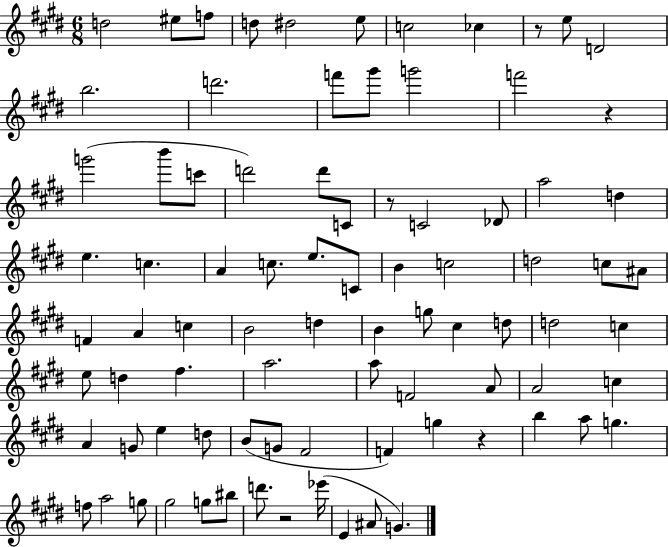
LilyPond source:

{
  \clef treble
  \numericTimeSignature
  \time 6/8
  \key e \major
  d''2 eis''8 f''8 | d''8 dis''2 e''8 | c''2 ces''4 | r8 e''8 d'2 | \break b''2. | d'''2. | f'''8 gis'''8 g'''2 | f'''2 r4 | \break g'''2( b'''8 c'''8 | d'''2) d'''8 c'8 | r8 c'2 des'8 | a''2 d''4 | \break e''4. c''4. | a'4 c''8. e''8. c'8 | b'4 c''2 | d''2 c''8 ais'8 | \break f'4 a'4 c''4 | b'2 d''4 | b'4 g''8 cis''4 d''8 | d''2 c''4 | \break e''8 d''4 fis''4. | a''2. | a''8 f'2 a'8 | a'2 c''4 | \break a'4 g'8 e''4 d''8 | b'8( g'8 fis'2 | f'4) g''4 r4 | b''4 a''8 g''4. | \break f''8 a''2 g''8 | gis''2 g''8 bis''8 | d'''8. r2 ees'''16( | e'4 ais'8 g'4.) | \break \bar "|."
}